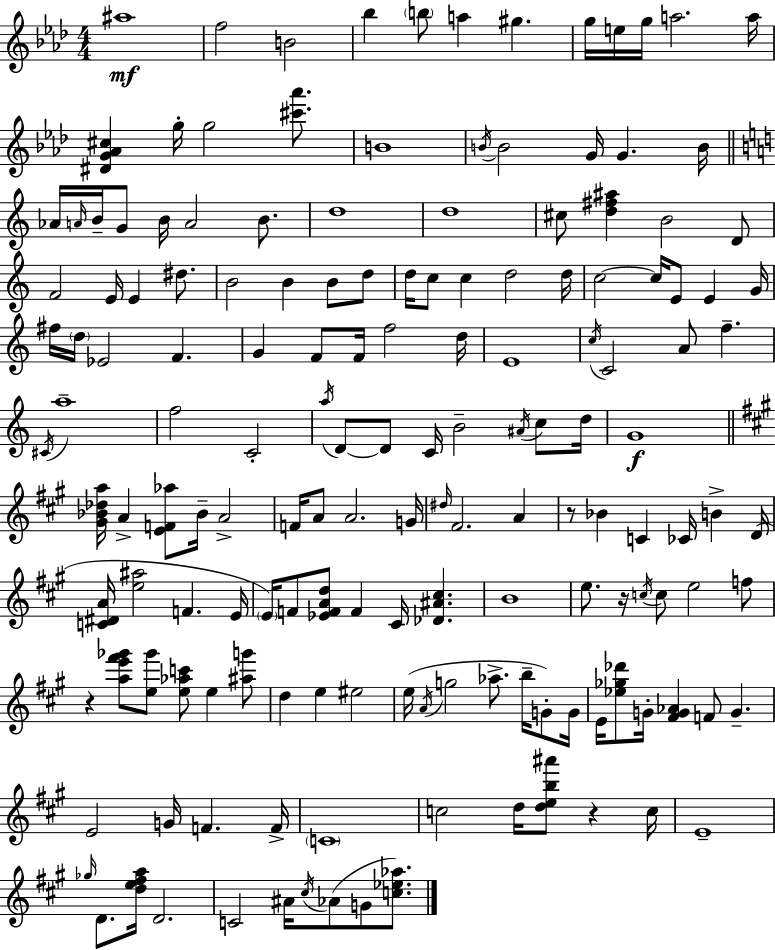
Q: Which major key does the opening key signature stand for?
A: Ab major